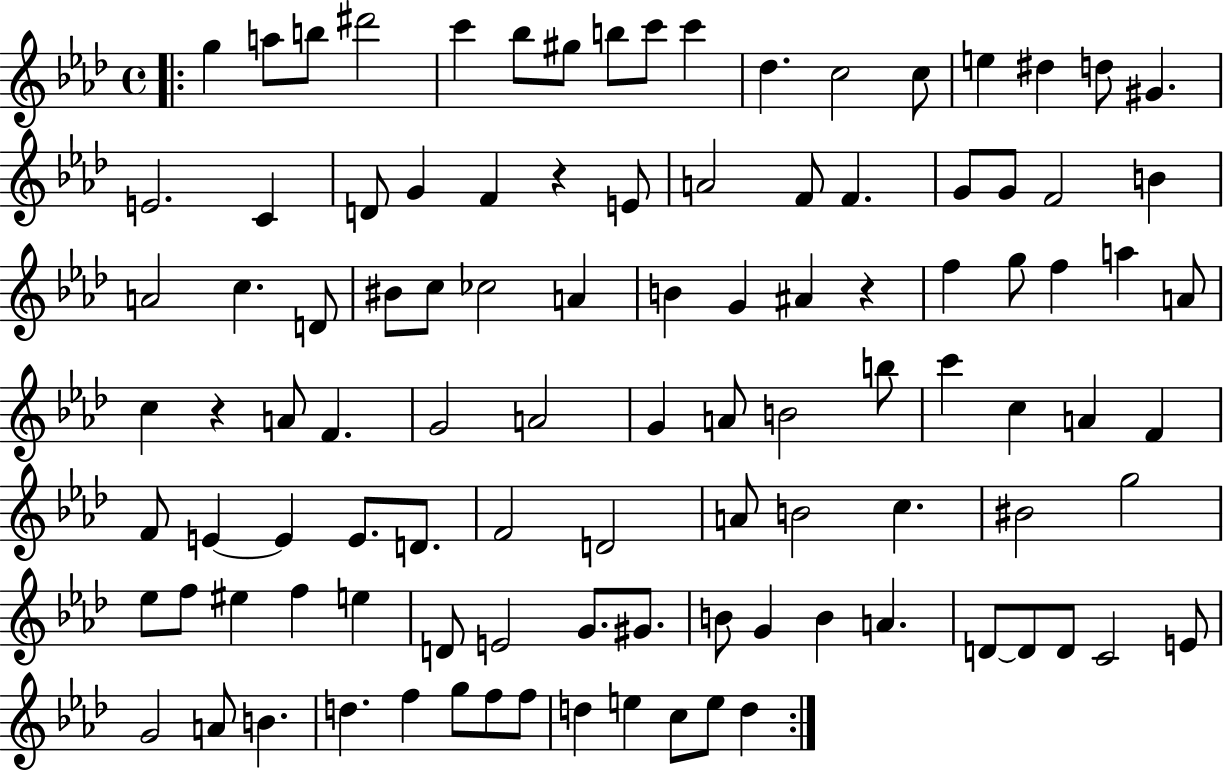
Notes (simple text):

G5/q A5/e B5/e D#6/h C6/q Bb5/e G#5/e B5/e C6/e C6/q Db5/q. C5/h C5/e E5/q D#5/q D5/e G#4/q. E4/h. C4/q D4/e G4/q F4/q R/q E4/e A4/h F4/e F4/q. G4/e G4/e F4/h B4/q A4/h C5/q. D4/e B#4/e C5/e Cb5/h A4/q B4/q G4/q A#4/q R/q F5/q G5/e F5/q A5/q A4/e C5/q R/q A4/e F4/q. G4/h A4/h G4/q A4/e B4/h B5/e C6/q C5/q A4/q F4/q F4/e E4/q E4/q E4/e. D4/e. F4/h D4/h A4/e B4/h C5/q. B#4/h G5/h Eb5/e F5/e E#5/q F5/q E5/q D4/e E4/h G4/e. G#4/e. B4/e G4/q B4/q A4/q. D4/e D4/e D4/e C4/h E4/e G4/h A4/e B4/q. D5/q. F5/q G5/e F5/e F5/e D5/q E5/q C5/e E5/e D5/q